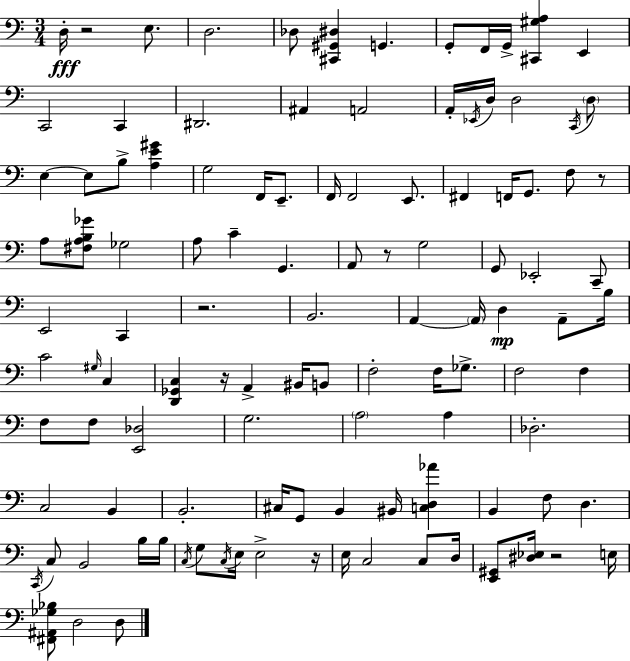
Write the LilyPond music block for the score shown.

{
  \clef bass
  \numericTimeSignature
  \time 3/4
  \key c \major
  d16-.\fff r2 e8. | d2. | des8 <cis, gis, dis>4 g,4. | g,8-. f,16 g,16-> <cis, gis a>4 e,4 | \break c,2 c,4 | dis,2. | ais,4 a,2 | a,16-. \acciaccatura { ees,16 } d16 d2 \acciaccatura { c,16 } \parenthesize d8 | \break e4~ e8 b8-> <a e' gis'>4 | g2 f,16 e,8.-- | f,16 f,2 e,8. | fis,4 f,16 g,8. f8 r8 | \break a8 <fis a b ges'>8 ges2 | a8 c'4-- g,4. | a,8 r8 g2 | g,8 ees,2-. c,8-- | \break e,2 c,4 | r2. | b,2. | a,4~ \parenthesize a,16 d4\mp a,8-- b16 | \break c'2 \grace { gis16 } c4 | <d, ges, c>4 r16 a,4-> bis,16 b,8 | f2-. f16 ges8.-> | f2 f4 | \break f8 f8 <e, des>2 | g2. | \parenthesize a2 a4 | des2.-. | \break c2 b,4 | b,2.-. | cis16 g,8 b,4 bis,16 <c d aes'>4 | b,4 f8 d4. | \break \acciaccatura { c,16 } c8 b,2 b16 b16 | \acciaccatura { c16 } g8 \acciaccatura { c16 } e16 e2-> r16 | e16 c2 c8 d16 | <e, gis,>8 <dis ees>16 r2 e16 | \break <fis, ais, ges bes>8 d2 d8 | \bar "|."
}